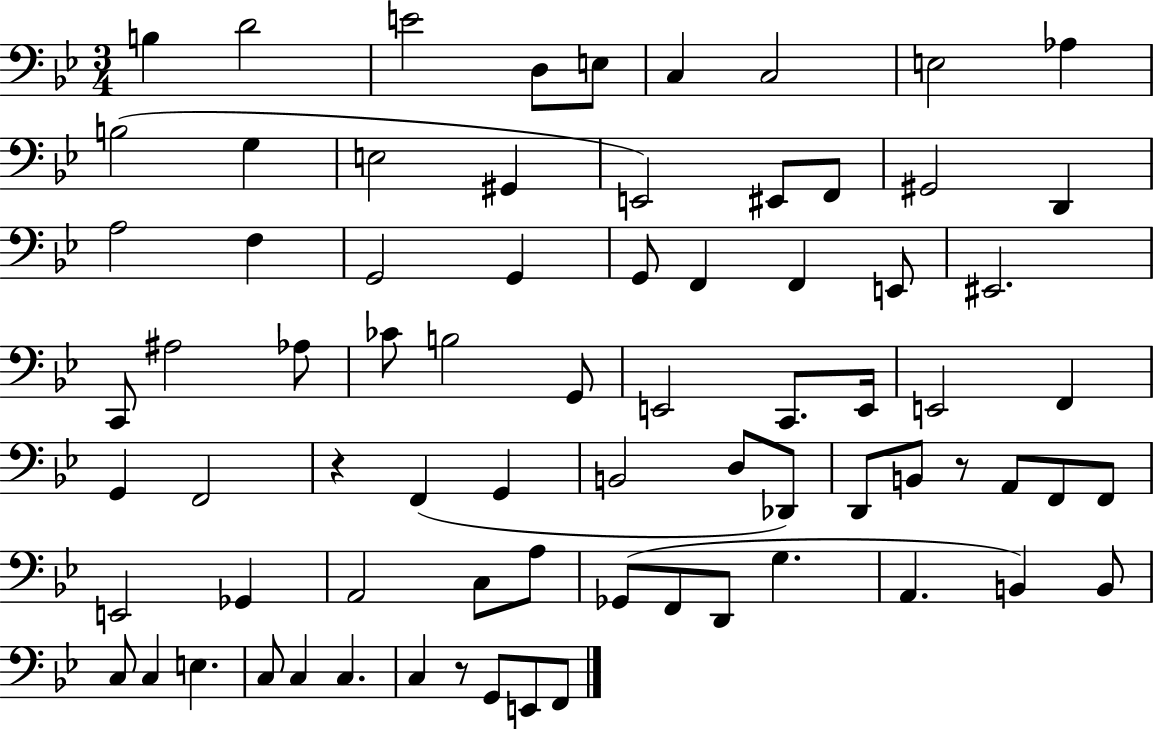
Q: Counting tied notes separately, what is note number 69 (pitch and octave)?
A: C3